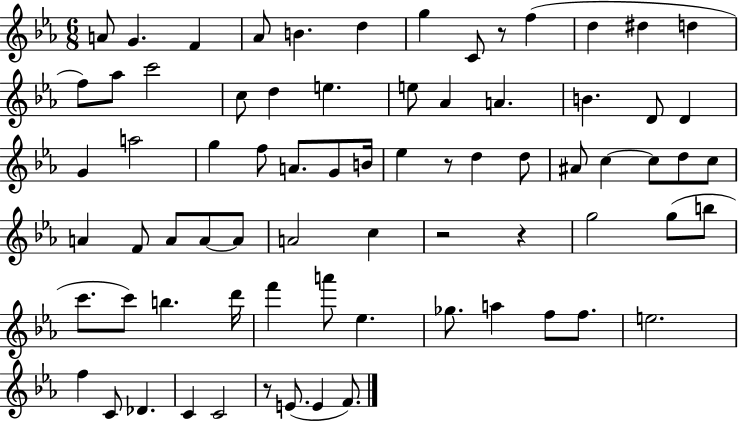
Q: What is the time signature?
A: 6/8